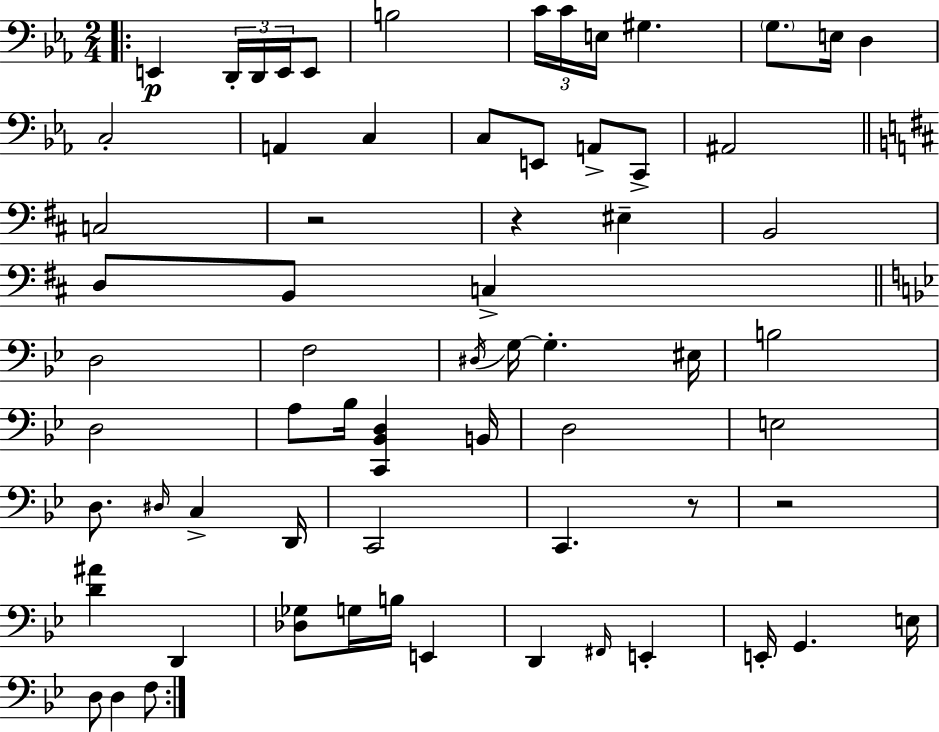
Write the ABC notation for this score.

X:1
T:
M:2/4
L:1/8
K:Cm clef=bass
|: !p!=E,,2 (3.D,,/2 D,,/2 =E,,/2 =E,, | =B,4 | (3C/2 C/2 =E,/2 ^G,3 | G,3/2 =E,/2 D,2 |
.C,4 | =A,,2 C,2 | C, =E,, !accent!=A,, !accent!C,, | ^A,,4 ||
K:D clef=bass
=C,4 | z4 | z2 !tenuto!^E,2 | B,,4 |
D, B,, !accent!=C,2 ||
K:Gm clef=bass
D,4 | F,4 | {/^D,/2} G,/2- .G,3 ^E,/2 | =B,4 |
D,4 | A, B,/2 [C,,B,,D,]2 =B,,/2 | D,4 | =E,4 |
D,3/2 {^D,/2} !accent!C,2 =D,,/2 | C,,4 | C,,3 z | z4 |
[D^A]2 D,,2 | [_D,_G,] =G,/2 =B,/2 =E,,2 | D,,2 {^F,,/2} .=E,,2 | .=E,,/2 G,,3 =E,/2 |
D, D,2 F, :|